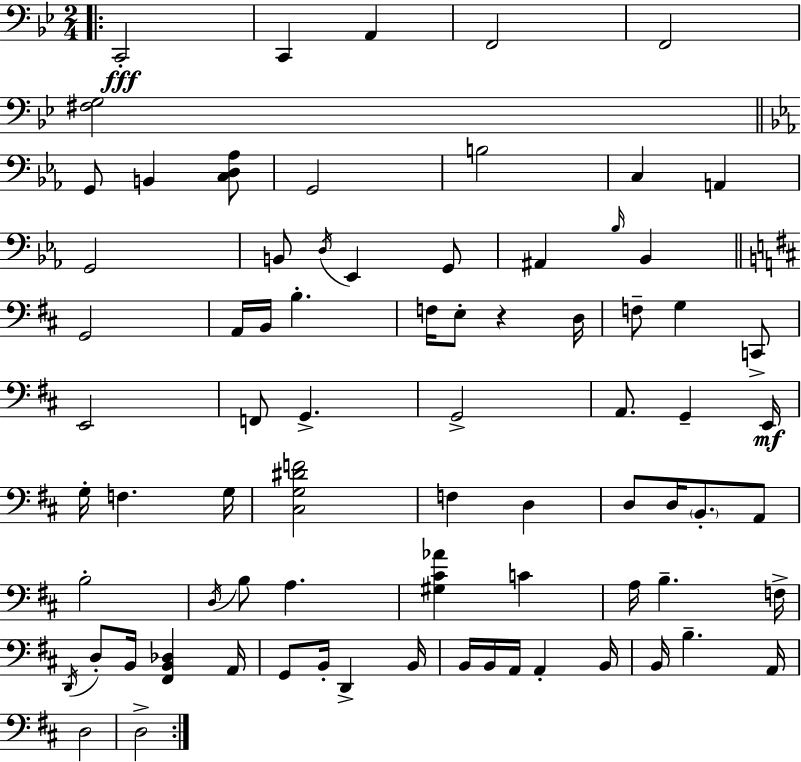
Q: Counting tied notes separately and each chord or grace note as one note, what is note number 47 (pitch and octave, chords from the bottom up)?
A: B2